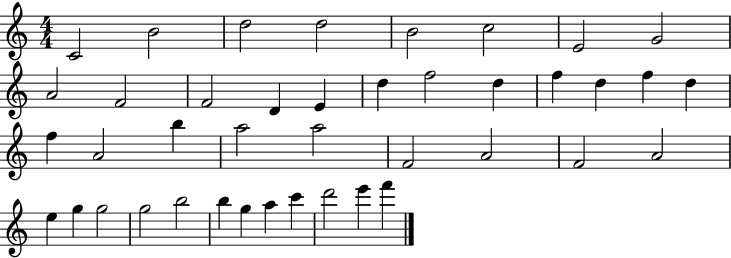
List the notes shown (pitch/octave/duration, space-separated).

C4/h B4/h D5/h D5/h B4/h C5/h E4/h G4/h A4/h F4/h F4/h D4/q E4/q D5/q F5/h D5/q F5/q D5/q F5/q D5/q F5/q A4/h B5/q A5/h A5/h F4/h A4/h F4/h A4/h E5/q G5/q G5/h G5/h B5/h B5/q G5/q A5/q C6/q D6/h E6/q F6/q